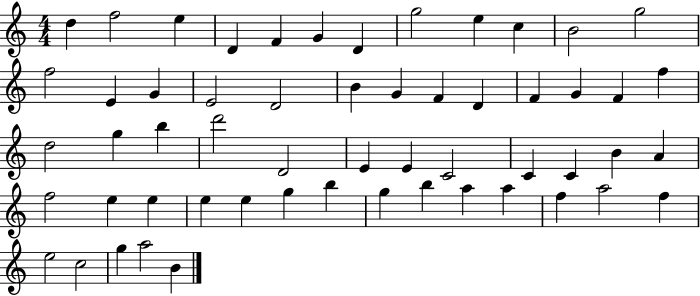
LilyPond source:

{
  \clef treble
  \numericTimeSignature
  \time 4/4
  \key c \major
  d''4 f''2 e''4 | d'4 f'4 g'4 d'4 | g''2 e''4 c''4 | b'2 g''2 | \break f''2 e'4 g'4 | e'2 d'2 | b'4 g'4 f'4 d'4 | f'4 g'4 f'4 f''4 | \break d''2 g''4 b''4 | d'''2 d'2 | e'4 e'4 c'2 | c'4 c'4 b'4 a'4 | \break f''2 e''4 e''4 | e''4 e''4 g''4 b''4 | g''4 b''4 a''4 a''4 | f''4 a''2 f''4 | \break e''2 c''2 | g''4 a''2 b'4 | \bar "|."
}